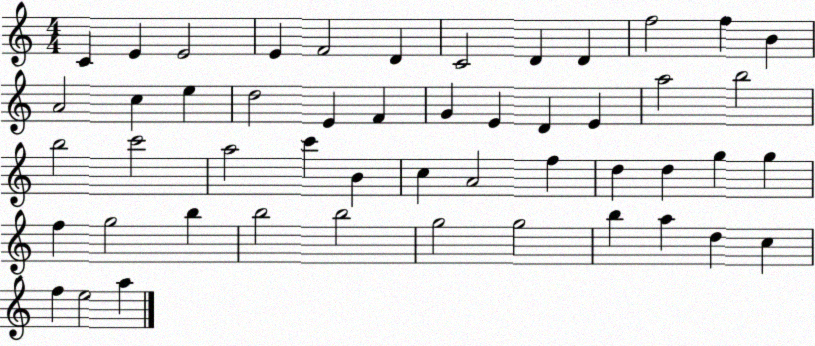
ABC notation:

X:1
T:
M:4/4
L:1/8
K:C
C2 E2 E4 | E2 F4 D2 | C4 D2 D2 | f4 f2 B2 |
A4 c2 e2 | d4 E2 F2 | G2 E2 D2 E2 | a4 b4 |
b4 c'4 | a4 c'2 B2 | c2 A4 f2 | d2 d2 g2 g2 |
f2 g4 b2 | b4 b4 | g4 g4 | b2 a2 d2 c2 |
f2 e4 a2 |]